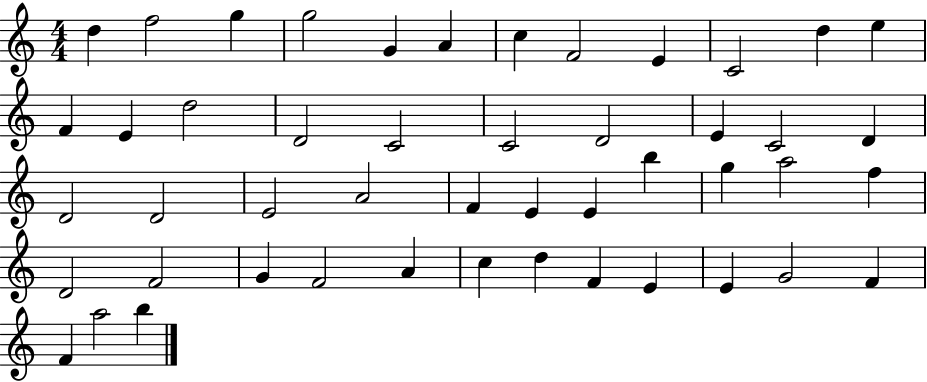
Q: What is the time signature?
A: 4/4